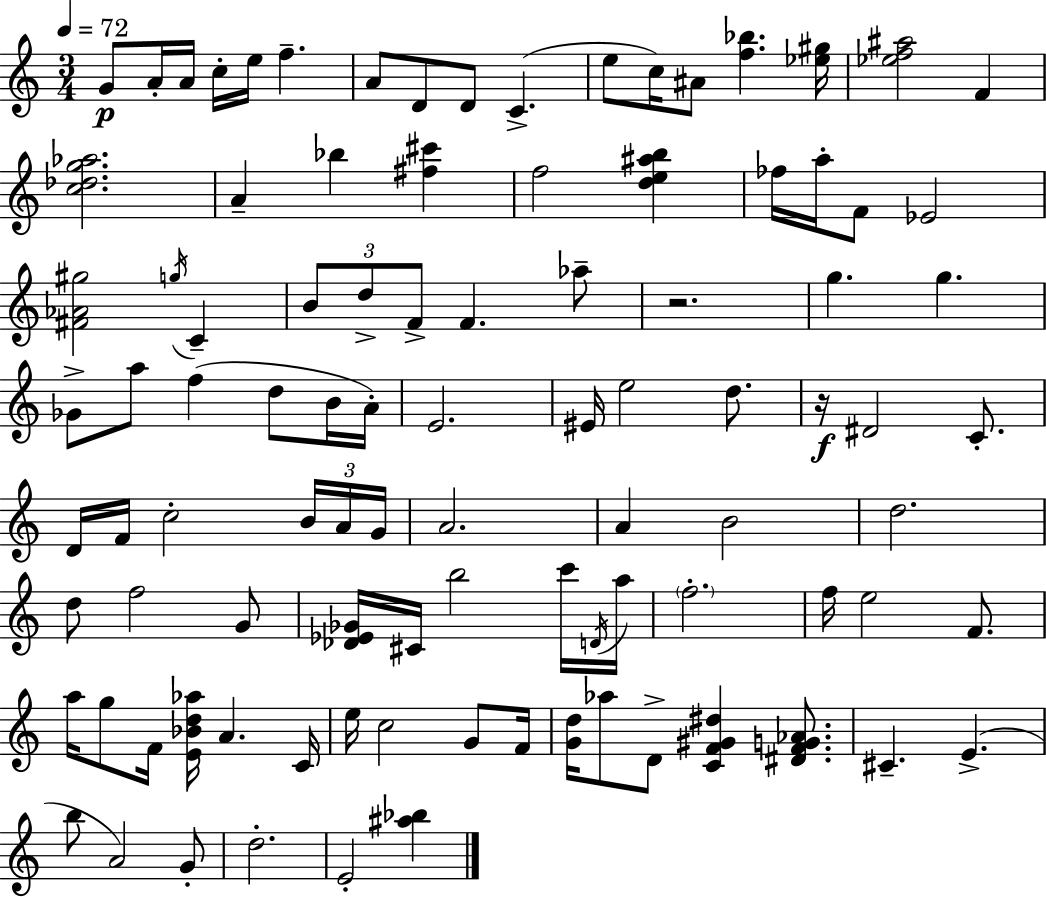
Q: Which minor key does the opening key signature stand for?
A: A minor